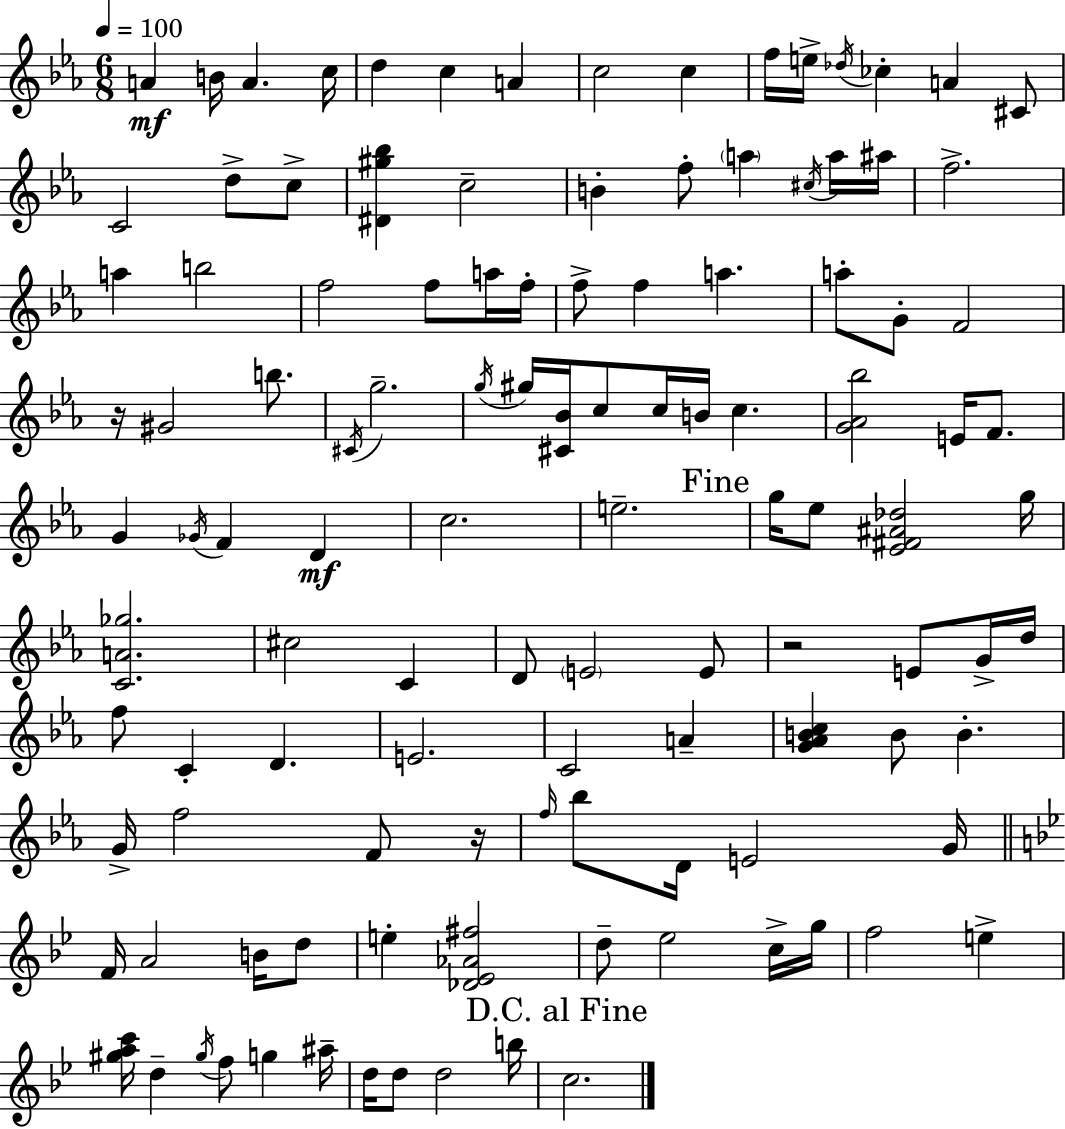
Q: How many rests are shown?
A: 3